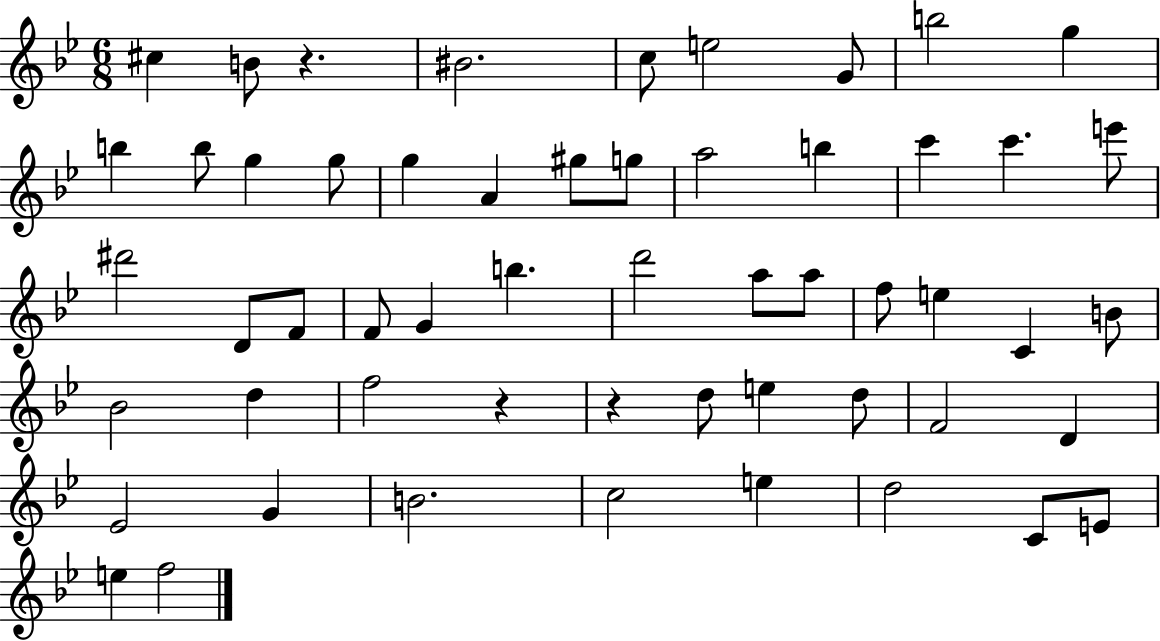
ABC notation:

X:1
T:
M:6/8
L:1/8
K:Bb
^c2 =B z3 | ^B6 | c =e4 G | =b4 g2 |
=b2 =b g2 g | g2 A2 ^g =g | a4 =b2 | c'2 c'3 =e' |
^d'4 =D F | F G2 =b3 | d'4 a a | f =e2 C2 =B |
B4 d2 | f4 z2 | z2 d =e2 d | F4 D2 |
E4 G2 | =B6 | c4 =e2 | d4 C =E |
=e2 f4 |]